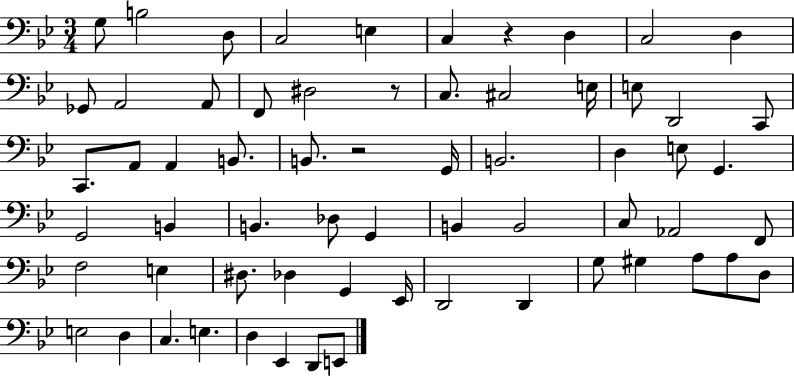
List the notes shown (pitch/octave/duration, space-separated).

G3/e B3/h D3/e C3/h E3/q C3/q R/q D3/q C3/h D3/q Gb2/e A2/h A2/e F2/e D#3/h R/e C3/e. C#3/h E3/s E3/e D2/h C2/e C2/e. A2/e A2/q B2/e. B2/e. R/h G2/s B2/h. D3/q E3/e G2/q. G2/h B2/q B2/q. Db3/e G2/q B2/q B2/h C3/e Ab2/h F2/e F3/h E3/q D#3/e. Db3/q G2/q Eb2/s D2/h D2/q G3/e G#3/q A3/e A3/e D3/e E3/h D3/q C3/q. E3/q. D3/q Eb2/q D2/e E2/e